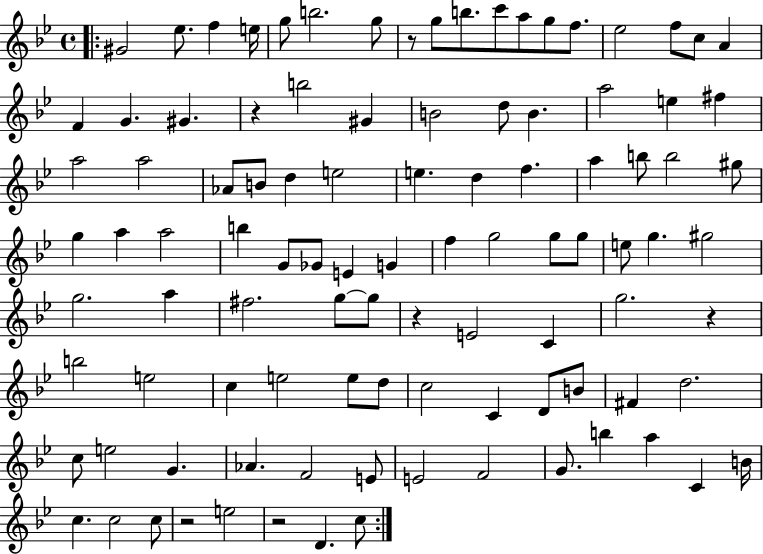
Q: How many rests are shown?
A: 6